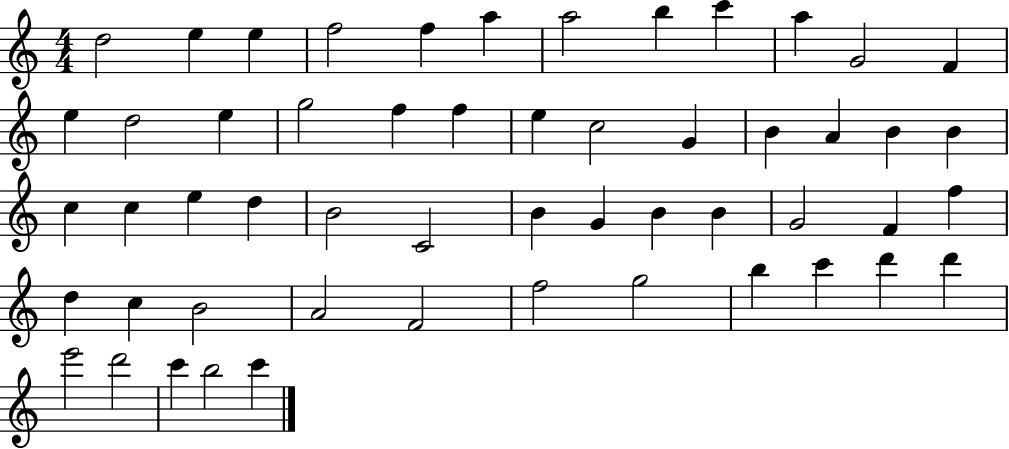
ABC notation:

X:1
T:
M:4/4
L:1/8
K:C
d4 e2 e2 | f4 f2 a2 | a4 b2 c'2 | a2 G4 F2 |
e2 d4 e2 | g4 f2 f2 | e2 c4 G2 | B2 A2 B2 B2 |
c2 c2 e2 d2 | B4 C4 | B2 G2 B2 B2 | G4 F2 f2 |
d2 c2 B4 | A4 F4 | f4 g4 | b2 c'2 d'2 d'2 |
e'4 d'4 | c'2 b4 c'2 |]